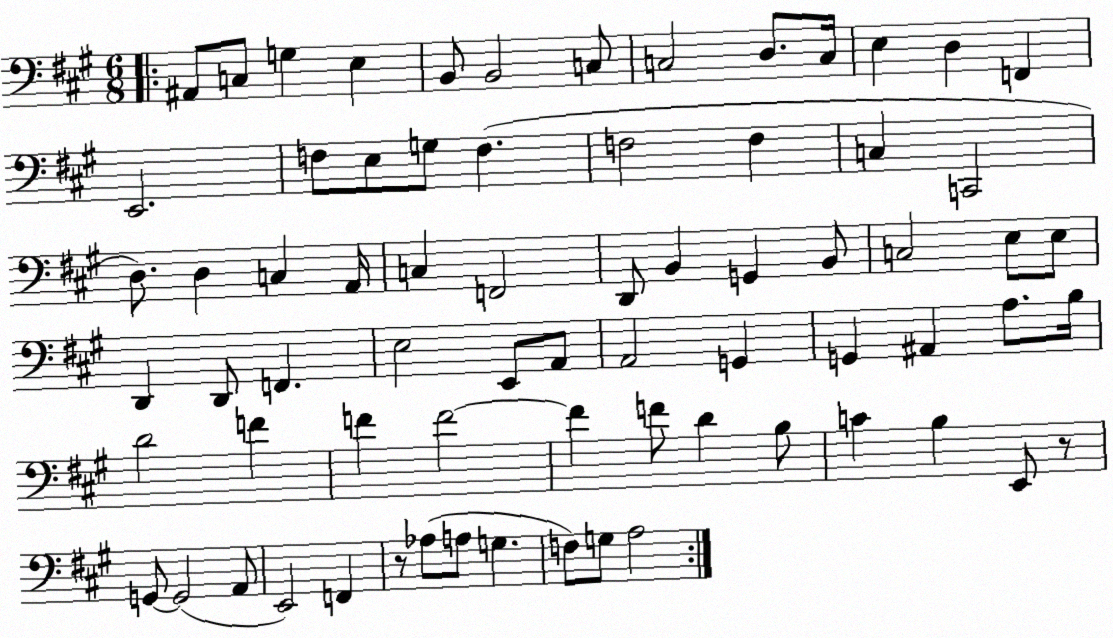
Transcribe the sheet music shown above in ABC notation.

X:1
T:
M:6/8
L:1/8
K:A clef=bass
|: ^A,, =C, =G,2 E,2 | B,, B,,4 =C, | =C,4 D,3/2 =C,/2 | E,2 D,2 =F,,2 |
E,,6 | =F, E, =G, (=F,3 | =F,4 =F,2 | =C,2 =C,,4 |
D,3/2) D,2 =C,2 A,,/2 | =C,2 =F,,4 | D,, B,,2 =G,,2 B,, | =C,4 E, E, |
D,,2 D,, =F,,3 | E,4 E,, A,, | A,,4 =G,,2 | =G,,2 ^A,,2 =A,3/2 B,/2 |
D4 =F2 | =F2 =F4- | =F2 =F D2 B, | =C2 B,2 E,, z |
=G,,- (=G,,4 A,, | E,,4) =F,,2 | z (_A, =A, =G,3 | =F,) =G, A,4 :|